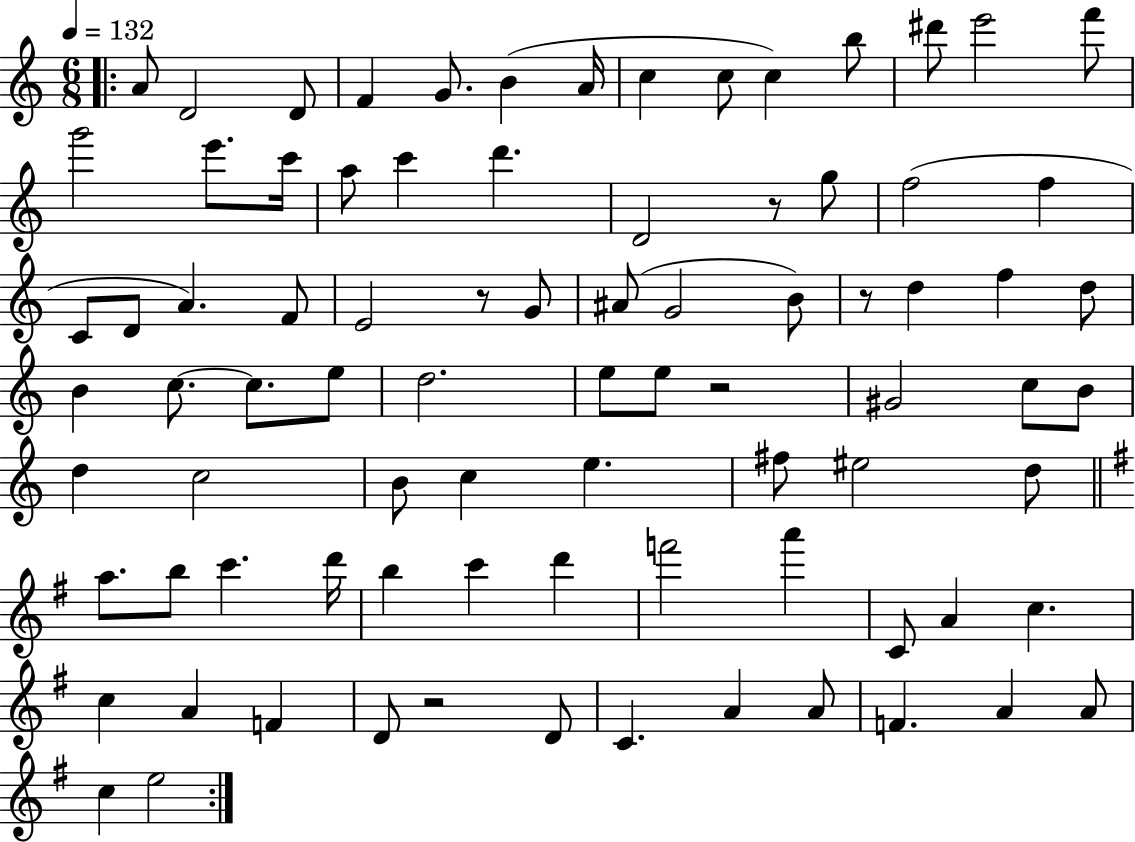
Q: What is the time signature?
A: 6/8